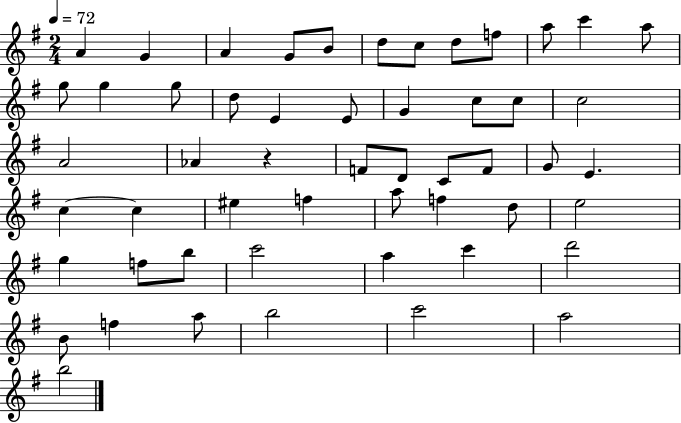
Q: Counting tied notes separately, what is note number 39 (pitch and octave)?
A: G5